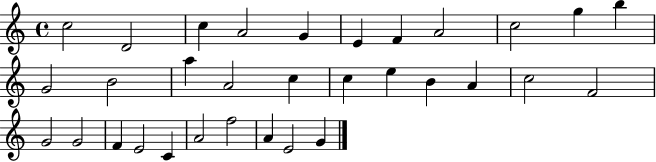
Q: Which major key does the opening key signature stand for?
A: C major